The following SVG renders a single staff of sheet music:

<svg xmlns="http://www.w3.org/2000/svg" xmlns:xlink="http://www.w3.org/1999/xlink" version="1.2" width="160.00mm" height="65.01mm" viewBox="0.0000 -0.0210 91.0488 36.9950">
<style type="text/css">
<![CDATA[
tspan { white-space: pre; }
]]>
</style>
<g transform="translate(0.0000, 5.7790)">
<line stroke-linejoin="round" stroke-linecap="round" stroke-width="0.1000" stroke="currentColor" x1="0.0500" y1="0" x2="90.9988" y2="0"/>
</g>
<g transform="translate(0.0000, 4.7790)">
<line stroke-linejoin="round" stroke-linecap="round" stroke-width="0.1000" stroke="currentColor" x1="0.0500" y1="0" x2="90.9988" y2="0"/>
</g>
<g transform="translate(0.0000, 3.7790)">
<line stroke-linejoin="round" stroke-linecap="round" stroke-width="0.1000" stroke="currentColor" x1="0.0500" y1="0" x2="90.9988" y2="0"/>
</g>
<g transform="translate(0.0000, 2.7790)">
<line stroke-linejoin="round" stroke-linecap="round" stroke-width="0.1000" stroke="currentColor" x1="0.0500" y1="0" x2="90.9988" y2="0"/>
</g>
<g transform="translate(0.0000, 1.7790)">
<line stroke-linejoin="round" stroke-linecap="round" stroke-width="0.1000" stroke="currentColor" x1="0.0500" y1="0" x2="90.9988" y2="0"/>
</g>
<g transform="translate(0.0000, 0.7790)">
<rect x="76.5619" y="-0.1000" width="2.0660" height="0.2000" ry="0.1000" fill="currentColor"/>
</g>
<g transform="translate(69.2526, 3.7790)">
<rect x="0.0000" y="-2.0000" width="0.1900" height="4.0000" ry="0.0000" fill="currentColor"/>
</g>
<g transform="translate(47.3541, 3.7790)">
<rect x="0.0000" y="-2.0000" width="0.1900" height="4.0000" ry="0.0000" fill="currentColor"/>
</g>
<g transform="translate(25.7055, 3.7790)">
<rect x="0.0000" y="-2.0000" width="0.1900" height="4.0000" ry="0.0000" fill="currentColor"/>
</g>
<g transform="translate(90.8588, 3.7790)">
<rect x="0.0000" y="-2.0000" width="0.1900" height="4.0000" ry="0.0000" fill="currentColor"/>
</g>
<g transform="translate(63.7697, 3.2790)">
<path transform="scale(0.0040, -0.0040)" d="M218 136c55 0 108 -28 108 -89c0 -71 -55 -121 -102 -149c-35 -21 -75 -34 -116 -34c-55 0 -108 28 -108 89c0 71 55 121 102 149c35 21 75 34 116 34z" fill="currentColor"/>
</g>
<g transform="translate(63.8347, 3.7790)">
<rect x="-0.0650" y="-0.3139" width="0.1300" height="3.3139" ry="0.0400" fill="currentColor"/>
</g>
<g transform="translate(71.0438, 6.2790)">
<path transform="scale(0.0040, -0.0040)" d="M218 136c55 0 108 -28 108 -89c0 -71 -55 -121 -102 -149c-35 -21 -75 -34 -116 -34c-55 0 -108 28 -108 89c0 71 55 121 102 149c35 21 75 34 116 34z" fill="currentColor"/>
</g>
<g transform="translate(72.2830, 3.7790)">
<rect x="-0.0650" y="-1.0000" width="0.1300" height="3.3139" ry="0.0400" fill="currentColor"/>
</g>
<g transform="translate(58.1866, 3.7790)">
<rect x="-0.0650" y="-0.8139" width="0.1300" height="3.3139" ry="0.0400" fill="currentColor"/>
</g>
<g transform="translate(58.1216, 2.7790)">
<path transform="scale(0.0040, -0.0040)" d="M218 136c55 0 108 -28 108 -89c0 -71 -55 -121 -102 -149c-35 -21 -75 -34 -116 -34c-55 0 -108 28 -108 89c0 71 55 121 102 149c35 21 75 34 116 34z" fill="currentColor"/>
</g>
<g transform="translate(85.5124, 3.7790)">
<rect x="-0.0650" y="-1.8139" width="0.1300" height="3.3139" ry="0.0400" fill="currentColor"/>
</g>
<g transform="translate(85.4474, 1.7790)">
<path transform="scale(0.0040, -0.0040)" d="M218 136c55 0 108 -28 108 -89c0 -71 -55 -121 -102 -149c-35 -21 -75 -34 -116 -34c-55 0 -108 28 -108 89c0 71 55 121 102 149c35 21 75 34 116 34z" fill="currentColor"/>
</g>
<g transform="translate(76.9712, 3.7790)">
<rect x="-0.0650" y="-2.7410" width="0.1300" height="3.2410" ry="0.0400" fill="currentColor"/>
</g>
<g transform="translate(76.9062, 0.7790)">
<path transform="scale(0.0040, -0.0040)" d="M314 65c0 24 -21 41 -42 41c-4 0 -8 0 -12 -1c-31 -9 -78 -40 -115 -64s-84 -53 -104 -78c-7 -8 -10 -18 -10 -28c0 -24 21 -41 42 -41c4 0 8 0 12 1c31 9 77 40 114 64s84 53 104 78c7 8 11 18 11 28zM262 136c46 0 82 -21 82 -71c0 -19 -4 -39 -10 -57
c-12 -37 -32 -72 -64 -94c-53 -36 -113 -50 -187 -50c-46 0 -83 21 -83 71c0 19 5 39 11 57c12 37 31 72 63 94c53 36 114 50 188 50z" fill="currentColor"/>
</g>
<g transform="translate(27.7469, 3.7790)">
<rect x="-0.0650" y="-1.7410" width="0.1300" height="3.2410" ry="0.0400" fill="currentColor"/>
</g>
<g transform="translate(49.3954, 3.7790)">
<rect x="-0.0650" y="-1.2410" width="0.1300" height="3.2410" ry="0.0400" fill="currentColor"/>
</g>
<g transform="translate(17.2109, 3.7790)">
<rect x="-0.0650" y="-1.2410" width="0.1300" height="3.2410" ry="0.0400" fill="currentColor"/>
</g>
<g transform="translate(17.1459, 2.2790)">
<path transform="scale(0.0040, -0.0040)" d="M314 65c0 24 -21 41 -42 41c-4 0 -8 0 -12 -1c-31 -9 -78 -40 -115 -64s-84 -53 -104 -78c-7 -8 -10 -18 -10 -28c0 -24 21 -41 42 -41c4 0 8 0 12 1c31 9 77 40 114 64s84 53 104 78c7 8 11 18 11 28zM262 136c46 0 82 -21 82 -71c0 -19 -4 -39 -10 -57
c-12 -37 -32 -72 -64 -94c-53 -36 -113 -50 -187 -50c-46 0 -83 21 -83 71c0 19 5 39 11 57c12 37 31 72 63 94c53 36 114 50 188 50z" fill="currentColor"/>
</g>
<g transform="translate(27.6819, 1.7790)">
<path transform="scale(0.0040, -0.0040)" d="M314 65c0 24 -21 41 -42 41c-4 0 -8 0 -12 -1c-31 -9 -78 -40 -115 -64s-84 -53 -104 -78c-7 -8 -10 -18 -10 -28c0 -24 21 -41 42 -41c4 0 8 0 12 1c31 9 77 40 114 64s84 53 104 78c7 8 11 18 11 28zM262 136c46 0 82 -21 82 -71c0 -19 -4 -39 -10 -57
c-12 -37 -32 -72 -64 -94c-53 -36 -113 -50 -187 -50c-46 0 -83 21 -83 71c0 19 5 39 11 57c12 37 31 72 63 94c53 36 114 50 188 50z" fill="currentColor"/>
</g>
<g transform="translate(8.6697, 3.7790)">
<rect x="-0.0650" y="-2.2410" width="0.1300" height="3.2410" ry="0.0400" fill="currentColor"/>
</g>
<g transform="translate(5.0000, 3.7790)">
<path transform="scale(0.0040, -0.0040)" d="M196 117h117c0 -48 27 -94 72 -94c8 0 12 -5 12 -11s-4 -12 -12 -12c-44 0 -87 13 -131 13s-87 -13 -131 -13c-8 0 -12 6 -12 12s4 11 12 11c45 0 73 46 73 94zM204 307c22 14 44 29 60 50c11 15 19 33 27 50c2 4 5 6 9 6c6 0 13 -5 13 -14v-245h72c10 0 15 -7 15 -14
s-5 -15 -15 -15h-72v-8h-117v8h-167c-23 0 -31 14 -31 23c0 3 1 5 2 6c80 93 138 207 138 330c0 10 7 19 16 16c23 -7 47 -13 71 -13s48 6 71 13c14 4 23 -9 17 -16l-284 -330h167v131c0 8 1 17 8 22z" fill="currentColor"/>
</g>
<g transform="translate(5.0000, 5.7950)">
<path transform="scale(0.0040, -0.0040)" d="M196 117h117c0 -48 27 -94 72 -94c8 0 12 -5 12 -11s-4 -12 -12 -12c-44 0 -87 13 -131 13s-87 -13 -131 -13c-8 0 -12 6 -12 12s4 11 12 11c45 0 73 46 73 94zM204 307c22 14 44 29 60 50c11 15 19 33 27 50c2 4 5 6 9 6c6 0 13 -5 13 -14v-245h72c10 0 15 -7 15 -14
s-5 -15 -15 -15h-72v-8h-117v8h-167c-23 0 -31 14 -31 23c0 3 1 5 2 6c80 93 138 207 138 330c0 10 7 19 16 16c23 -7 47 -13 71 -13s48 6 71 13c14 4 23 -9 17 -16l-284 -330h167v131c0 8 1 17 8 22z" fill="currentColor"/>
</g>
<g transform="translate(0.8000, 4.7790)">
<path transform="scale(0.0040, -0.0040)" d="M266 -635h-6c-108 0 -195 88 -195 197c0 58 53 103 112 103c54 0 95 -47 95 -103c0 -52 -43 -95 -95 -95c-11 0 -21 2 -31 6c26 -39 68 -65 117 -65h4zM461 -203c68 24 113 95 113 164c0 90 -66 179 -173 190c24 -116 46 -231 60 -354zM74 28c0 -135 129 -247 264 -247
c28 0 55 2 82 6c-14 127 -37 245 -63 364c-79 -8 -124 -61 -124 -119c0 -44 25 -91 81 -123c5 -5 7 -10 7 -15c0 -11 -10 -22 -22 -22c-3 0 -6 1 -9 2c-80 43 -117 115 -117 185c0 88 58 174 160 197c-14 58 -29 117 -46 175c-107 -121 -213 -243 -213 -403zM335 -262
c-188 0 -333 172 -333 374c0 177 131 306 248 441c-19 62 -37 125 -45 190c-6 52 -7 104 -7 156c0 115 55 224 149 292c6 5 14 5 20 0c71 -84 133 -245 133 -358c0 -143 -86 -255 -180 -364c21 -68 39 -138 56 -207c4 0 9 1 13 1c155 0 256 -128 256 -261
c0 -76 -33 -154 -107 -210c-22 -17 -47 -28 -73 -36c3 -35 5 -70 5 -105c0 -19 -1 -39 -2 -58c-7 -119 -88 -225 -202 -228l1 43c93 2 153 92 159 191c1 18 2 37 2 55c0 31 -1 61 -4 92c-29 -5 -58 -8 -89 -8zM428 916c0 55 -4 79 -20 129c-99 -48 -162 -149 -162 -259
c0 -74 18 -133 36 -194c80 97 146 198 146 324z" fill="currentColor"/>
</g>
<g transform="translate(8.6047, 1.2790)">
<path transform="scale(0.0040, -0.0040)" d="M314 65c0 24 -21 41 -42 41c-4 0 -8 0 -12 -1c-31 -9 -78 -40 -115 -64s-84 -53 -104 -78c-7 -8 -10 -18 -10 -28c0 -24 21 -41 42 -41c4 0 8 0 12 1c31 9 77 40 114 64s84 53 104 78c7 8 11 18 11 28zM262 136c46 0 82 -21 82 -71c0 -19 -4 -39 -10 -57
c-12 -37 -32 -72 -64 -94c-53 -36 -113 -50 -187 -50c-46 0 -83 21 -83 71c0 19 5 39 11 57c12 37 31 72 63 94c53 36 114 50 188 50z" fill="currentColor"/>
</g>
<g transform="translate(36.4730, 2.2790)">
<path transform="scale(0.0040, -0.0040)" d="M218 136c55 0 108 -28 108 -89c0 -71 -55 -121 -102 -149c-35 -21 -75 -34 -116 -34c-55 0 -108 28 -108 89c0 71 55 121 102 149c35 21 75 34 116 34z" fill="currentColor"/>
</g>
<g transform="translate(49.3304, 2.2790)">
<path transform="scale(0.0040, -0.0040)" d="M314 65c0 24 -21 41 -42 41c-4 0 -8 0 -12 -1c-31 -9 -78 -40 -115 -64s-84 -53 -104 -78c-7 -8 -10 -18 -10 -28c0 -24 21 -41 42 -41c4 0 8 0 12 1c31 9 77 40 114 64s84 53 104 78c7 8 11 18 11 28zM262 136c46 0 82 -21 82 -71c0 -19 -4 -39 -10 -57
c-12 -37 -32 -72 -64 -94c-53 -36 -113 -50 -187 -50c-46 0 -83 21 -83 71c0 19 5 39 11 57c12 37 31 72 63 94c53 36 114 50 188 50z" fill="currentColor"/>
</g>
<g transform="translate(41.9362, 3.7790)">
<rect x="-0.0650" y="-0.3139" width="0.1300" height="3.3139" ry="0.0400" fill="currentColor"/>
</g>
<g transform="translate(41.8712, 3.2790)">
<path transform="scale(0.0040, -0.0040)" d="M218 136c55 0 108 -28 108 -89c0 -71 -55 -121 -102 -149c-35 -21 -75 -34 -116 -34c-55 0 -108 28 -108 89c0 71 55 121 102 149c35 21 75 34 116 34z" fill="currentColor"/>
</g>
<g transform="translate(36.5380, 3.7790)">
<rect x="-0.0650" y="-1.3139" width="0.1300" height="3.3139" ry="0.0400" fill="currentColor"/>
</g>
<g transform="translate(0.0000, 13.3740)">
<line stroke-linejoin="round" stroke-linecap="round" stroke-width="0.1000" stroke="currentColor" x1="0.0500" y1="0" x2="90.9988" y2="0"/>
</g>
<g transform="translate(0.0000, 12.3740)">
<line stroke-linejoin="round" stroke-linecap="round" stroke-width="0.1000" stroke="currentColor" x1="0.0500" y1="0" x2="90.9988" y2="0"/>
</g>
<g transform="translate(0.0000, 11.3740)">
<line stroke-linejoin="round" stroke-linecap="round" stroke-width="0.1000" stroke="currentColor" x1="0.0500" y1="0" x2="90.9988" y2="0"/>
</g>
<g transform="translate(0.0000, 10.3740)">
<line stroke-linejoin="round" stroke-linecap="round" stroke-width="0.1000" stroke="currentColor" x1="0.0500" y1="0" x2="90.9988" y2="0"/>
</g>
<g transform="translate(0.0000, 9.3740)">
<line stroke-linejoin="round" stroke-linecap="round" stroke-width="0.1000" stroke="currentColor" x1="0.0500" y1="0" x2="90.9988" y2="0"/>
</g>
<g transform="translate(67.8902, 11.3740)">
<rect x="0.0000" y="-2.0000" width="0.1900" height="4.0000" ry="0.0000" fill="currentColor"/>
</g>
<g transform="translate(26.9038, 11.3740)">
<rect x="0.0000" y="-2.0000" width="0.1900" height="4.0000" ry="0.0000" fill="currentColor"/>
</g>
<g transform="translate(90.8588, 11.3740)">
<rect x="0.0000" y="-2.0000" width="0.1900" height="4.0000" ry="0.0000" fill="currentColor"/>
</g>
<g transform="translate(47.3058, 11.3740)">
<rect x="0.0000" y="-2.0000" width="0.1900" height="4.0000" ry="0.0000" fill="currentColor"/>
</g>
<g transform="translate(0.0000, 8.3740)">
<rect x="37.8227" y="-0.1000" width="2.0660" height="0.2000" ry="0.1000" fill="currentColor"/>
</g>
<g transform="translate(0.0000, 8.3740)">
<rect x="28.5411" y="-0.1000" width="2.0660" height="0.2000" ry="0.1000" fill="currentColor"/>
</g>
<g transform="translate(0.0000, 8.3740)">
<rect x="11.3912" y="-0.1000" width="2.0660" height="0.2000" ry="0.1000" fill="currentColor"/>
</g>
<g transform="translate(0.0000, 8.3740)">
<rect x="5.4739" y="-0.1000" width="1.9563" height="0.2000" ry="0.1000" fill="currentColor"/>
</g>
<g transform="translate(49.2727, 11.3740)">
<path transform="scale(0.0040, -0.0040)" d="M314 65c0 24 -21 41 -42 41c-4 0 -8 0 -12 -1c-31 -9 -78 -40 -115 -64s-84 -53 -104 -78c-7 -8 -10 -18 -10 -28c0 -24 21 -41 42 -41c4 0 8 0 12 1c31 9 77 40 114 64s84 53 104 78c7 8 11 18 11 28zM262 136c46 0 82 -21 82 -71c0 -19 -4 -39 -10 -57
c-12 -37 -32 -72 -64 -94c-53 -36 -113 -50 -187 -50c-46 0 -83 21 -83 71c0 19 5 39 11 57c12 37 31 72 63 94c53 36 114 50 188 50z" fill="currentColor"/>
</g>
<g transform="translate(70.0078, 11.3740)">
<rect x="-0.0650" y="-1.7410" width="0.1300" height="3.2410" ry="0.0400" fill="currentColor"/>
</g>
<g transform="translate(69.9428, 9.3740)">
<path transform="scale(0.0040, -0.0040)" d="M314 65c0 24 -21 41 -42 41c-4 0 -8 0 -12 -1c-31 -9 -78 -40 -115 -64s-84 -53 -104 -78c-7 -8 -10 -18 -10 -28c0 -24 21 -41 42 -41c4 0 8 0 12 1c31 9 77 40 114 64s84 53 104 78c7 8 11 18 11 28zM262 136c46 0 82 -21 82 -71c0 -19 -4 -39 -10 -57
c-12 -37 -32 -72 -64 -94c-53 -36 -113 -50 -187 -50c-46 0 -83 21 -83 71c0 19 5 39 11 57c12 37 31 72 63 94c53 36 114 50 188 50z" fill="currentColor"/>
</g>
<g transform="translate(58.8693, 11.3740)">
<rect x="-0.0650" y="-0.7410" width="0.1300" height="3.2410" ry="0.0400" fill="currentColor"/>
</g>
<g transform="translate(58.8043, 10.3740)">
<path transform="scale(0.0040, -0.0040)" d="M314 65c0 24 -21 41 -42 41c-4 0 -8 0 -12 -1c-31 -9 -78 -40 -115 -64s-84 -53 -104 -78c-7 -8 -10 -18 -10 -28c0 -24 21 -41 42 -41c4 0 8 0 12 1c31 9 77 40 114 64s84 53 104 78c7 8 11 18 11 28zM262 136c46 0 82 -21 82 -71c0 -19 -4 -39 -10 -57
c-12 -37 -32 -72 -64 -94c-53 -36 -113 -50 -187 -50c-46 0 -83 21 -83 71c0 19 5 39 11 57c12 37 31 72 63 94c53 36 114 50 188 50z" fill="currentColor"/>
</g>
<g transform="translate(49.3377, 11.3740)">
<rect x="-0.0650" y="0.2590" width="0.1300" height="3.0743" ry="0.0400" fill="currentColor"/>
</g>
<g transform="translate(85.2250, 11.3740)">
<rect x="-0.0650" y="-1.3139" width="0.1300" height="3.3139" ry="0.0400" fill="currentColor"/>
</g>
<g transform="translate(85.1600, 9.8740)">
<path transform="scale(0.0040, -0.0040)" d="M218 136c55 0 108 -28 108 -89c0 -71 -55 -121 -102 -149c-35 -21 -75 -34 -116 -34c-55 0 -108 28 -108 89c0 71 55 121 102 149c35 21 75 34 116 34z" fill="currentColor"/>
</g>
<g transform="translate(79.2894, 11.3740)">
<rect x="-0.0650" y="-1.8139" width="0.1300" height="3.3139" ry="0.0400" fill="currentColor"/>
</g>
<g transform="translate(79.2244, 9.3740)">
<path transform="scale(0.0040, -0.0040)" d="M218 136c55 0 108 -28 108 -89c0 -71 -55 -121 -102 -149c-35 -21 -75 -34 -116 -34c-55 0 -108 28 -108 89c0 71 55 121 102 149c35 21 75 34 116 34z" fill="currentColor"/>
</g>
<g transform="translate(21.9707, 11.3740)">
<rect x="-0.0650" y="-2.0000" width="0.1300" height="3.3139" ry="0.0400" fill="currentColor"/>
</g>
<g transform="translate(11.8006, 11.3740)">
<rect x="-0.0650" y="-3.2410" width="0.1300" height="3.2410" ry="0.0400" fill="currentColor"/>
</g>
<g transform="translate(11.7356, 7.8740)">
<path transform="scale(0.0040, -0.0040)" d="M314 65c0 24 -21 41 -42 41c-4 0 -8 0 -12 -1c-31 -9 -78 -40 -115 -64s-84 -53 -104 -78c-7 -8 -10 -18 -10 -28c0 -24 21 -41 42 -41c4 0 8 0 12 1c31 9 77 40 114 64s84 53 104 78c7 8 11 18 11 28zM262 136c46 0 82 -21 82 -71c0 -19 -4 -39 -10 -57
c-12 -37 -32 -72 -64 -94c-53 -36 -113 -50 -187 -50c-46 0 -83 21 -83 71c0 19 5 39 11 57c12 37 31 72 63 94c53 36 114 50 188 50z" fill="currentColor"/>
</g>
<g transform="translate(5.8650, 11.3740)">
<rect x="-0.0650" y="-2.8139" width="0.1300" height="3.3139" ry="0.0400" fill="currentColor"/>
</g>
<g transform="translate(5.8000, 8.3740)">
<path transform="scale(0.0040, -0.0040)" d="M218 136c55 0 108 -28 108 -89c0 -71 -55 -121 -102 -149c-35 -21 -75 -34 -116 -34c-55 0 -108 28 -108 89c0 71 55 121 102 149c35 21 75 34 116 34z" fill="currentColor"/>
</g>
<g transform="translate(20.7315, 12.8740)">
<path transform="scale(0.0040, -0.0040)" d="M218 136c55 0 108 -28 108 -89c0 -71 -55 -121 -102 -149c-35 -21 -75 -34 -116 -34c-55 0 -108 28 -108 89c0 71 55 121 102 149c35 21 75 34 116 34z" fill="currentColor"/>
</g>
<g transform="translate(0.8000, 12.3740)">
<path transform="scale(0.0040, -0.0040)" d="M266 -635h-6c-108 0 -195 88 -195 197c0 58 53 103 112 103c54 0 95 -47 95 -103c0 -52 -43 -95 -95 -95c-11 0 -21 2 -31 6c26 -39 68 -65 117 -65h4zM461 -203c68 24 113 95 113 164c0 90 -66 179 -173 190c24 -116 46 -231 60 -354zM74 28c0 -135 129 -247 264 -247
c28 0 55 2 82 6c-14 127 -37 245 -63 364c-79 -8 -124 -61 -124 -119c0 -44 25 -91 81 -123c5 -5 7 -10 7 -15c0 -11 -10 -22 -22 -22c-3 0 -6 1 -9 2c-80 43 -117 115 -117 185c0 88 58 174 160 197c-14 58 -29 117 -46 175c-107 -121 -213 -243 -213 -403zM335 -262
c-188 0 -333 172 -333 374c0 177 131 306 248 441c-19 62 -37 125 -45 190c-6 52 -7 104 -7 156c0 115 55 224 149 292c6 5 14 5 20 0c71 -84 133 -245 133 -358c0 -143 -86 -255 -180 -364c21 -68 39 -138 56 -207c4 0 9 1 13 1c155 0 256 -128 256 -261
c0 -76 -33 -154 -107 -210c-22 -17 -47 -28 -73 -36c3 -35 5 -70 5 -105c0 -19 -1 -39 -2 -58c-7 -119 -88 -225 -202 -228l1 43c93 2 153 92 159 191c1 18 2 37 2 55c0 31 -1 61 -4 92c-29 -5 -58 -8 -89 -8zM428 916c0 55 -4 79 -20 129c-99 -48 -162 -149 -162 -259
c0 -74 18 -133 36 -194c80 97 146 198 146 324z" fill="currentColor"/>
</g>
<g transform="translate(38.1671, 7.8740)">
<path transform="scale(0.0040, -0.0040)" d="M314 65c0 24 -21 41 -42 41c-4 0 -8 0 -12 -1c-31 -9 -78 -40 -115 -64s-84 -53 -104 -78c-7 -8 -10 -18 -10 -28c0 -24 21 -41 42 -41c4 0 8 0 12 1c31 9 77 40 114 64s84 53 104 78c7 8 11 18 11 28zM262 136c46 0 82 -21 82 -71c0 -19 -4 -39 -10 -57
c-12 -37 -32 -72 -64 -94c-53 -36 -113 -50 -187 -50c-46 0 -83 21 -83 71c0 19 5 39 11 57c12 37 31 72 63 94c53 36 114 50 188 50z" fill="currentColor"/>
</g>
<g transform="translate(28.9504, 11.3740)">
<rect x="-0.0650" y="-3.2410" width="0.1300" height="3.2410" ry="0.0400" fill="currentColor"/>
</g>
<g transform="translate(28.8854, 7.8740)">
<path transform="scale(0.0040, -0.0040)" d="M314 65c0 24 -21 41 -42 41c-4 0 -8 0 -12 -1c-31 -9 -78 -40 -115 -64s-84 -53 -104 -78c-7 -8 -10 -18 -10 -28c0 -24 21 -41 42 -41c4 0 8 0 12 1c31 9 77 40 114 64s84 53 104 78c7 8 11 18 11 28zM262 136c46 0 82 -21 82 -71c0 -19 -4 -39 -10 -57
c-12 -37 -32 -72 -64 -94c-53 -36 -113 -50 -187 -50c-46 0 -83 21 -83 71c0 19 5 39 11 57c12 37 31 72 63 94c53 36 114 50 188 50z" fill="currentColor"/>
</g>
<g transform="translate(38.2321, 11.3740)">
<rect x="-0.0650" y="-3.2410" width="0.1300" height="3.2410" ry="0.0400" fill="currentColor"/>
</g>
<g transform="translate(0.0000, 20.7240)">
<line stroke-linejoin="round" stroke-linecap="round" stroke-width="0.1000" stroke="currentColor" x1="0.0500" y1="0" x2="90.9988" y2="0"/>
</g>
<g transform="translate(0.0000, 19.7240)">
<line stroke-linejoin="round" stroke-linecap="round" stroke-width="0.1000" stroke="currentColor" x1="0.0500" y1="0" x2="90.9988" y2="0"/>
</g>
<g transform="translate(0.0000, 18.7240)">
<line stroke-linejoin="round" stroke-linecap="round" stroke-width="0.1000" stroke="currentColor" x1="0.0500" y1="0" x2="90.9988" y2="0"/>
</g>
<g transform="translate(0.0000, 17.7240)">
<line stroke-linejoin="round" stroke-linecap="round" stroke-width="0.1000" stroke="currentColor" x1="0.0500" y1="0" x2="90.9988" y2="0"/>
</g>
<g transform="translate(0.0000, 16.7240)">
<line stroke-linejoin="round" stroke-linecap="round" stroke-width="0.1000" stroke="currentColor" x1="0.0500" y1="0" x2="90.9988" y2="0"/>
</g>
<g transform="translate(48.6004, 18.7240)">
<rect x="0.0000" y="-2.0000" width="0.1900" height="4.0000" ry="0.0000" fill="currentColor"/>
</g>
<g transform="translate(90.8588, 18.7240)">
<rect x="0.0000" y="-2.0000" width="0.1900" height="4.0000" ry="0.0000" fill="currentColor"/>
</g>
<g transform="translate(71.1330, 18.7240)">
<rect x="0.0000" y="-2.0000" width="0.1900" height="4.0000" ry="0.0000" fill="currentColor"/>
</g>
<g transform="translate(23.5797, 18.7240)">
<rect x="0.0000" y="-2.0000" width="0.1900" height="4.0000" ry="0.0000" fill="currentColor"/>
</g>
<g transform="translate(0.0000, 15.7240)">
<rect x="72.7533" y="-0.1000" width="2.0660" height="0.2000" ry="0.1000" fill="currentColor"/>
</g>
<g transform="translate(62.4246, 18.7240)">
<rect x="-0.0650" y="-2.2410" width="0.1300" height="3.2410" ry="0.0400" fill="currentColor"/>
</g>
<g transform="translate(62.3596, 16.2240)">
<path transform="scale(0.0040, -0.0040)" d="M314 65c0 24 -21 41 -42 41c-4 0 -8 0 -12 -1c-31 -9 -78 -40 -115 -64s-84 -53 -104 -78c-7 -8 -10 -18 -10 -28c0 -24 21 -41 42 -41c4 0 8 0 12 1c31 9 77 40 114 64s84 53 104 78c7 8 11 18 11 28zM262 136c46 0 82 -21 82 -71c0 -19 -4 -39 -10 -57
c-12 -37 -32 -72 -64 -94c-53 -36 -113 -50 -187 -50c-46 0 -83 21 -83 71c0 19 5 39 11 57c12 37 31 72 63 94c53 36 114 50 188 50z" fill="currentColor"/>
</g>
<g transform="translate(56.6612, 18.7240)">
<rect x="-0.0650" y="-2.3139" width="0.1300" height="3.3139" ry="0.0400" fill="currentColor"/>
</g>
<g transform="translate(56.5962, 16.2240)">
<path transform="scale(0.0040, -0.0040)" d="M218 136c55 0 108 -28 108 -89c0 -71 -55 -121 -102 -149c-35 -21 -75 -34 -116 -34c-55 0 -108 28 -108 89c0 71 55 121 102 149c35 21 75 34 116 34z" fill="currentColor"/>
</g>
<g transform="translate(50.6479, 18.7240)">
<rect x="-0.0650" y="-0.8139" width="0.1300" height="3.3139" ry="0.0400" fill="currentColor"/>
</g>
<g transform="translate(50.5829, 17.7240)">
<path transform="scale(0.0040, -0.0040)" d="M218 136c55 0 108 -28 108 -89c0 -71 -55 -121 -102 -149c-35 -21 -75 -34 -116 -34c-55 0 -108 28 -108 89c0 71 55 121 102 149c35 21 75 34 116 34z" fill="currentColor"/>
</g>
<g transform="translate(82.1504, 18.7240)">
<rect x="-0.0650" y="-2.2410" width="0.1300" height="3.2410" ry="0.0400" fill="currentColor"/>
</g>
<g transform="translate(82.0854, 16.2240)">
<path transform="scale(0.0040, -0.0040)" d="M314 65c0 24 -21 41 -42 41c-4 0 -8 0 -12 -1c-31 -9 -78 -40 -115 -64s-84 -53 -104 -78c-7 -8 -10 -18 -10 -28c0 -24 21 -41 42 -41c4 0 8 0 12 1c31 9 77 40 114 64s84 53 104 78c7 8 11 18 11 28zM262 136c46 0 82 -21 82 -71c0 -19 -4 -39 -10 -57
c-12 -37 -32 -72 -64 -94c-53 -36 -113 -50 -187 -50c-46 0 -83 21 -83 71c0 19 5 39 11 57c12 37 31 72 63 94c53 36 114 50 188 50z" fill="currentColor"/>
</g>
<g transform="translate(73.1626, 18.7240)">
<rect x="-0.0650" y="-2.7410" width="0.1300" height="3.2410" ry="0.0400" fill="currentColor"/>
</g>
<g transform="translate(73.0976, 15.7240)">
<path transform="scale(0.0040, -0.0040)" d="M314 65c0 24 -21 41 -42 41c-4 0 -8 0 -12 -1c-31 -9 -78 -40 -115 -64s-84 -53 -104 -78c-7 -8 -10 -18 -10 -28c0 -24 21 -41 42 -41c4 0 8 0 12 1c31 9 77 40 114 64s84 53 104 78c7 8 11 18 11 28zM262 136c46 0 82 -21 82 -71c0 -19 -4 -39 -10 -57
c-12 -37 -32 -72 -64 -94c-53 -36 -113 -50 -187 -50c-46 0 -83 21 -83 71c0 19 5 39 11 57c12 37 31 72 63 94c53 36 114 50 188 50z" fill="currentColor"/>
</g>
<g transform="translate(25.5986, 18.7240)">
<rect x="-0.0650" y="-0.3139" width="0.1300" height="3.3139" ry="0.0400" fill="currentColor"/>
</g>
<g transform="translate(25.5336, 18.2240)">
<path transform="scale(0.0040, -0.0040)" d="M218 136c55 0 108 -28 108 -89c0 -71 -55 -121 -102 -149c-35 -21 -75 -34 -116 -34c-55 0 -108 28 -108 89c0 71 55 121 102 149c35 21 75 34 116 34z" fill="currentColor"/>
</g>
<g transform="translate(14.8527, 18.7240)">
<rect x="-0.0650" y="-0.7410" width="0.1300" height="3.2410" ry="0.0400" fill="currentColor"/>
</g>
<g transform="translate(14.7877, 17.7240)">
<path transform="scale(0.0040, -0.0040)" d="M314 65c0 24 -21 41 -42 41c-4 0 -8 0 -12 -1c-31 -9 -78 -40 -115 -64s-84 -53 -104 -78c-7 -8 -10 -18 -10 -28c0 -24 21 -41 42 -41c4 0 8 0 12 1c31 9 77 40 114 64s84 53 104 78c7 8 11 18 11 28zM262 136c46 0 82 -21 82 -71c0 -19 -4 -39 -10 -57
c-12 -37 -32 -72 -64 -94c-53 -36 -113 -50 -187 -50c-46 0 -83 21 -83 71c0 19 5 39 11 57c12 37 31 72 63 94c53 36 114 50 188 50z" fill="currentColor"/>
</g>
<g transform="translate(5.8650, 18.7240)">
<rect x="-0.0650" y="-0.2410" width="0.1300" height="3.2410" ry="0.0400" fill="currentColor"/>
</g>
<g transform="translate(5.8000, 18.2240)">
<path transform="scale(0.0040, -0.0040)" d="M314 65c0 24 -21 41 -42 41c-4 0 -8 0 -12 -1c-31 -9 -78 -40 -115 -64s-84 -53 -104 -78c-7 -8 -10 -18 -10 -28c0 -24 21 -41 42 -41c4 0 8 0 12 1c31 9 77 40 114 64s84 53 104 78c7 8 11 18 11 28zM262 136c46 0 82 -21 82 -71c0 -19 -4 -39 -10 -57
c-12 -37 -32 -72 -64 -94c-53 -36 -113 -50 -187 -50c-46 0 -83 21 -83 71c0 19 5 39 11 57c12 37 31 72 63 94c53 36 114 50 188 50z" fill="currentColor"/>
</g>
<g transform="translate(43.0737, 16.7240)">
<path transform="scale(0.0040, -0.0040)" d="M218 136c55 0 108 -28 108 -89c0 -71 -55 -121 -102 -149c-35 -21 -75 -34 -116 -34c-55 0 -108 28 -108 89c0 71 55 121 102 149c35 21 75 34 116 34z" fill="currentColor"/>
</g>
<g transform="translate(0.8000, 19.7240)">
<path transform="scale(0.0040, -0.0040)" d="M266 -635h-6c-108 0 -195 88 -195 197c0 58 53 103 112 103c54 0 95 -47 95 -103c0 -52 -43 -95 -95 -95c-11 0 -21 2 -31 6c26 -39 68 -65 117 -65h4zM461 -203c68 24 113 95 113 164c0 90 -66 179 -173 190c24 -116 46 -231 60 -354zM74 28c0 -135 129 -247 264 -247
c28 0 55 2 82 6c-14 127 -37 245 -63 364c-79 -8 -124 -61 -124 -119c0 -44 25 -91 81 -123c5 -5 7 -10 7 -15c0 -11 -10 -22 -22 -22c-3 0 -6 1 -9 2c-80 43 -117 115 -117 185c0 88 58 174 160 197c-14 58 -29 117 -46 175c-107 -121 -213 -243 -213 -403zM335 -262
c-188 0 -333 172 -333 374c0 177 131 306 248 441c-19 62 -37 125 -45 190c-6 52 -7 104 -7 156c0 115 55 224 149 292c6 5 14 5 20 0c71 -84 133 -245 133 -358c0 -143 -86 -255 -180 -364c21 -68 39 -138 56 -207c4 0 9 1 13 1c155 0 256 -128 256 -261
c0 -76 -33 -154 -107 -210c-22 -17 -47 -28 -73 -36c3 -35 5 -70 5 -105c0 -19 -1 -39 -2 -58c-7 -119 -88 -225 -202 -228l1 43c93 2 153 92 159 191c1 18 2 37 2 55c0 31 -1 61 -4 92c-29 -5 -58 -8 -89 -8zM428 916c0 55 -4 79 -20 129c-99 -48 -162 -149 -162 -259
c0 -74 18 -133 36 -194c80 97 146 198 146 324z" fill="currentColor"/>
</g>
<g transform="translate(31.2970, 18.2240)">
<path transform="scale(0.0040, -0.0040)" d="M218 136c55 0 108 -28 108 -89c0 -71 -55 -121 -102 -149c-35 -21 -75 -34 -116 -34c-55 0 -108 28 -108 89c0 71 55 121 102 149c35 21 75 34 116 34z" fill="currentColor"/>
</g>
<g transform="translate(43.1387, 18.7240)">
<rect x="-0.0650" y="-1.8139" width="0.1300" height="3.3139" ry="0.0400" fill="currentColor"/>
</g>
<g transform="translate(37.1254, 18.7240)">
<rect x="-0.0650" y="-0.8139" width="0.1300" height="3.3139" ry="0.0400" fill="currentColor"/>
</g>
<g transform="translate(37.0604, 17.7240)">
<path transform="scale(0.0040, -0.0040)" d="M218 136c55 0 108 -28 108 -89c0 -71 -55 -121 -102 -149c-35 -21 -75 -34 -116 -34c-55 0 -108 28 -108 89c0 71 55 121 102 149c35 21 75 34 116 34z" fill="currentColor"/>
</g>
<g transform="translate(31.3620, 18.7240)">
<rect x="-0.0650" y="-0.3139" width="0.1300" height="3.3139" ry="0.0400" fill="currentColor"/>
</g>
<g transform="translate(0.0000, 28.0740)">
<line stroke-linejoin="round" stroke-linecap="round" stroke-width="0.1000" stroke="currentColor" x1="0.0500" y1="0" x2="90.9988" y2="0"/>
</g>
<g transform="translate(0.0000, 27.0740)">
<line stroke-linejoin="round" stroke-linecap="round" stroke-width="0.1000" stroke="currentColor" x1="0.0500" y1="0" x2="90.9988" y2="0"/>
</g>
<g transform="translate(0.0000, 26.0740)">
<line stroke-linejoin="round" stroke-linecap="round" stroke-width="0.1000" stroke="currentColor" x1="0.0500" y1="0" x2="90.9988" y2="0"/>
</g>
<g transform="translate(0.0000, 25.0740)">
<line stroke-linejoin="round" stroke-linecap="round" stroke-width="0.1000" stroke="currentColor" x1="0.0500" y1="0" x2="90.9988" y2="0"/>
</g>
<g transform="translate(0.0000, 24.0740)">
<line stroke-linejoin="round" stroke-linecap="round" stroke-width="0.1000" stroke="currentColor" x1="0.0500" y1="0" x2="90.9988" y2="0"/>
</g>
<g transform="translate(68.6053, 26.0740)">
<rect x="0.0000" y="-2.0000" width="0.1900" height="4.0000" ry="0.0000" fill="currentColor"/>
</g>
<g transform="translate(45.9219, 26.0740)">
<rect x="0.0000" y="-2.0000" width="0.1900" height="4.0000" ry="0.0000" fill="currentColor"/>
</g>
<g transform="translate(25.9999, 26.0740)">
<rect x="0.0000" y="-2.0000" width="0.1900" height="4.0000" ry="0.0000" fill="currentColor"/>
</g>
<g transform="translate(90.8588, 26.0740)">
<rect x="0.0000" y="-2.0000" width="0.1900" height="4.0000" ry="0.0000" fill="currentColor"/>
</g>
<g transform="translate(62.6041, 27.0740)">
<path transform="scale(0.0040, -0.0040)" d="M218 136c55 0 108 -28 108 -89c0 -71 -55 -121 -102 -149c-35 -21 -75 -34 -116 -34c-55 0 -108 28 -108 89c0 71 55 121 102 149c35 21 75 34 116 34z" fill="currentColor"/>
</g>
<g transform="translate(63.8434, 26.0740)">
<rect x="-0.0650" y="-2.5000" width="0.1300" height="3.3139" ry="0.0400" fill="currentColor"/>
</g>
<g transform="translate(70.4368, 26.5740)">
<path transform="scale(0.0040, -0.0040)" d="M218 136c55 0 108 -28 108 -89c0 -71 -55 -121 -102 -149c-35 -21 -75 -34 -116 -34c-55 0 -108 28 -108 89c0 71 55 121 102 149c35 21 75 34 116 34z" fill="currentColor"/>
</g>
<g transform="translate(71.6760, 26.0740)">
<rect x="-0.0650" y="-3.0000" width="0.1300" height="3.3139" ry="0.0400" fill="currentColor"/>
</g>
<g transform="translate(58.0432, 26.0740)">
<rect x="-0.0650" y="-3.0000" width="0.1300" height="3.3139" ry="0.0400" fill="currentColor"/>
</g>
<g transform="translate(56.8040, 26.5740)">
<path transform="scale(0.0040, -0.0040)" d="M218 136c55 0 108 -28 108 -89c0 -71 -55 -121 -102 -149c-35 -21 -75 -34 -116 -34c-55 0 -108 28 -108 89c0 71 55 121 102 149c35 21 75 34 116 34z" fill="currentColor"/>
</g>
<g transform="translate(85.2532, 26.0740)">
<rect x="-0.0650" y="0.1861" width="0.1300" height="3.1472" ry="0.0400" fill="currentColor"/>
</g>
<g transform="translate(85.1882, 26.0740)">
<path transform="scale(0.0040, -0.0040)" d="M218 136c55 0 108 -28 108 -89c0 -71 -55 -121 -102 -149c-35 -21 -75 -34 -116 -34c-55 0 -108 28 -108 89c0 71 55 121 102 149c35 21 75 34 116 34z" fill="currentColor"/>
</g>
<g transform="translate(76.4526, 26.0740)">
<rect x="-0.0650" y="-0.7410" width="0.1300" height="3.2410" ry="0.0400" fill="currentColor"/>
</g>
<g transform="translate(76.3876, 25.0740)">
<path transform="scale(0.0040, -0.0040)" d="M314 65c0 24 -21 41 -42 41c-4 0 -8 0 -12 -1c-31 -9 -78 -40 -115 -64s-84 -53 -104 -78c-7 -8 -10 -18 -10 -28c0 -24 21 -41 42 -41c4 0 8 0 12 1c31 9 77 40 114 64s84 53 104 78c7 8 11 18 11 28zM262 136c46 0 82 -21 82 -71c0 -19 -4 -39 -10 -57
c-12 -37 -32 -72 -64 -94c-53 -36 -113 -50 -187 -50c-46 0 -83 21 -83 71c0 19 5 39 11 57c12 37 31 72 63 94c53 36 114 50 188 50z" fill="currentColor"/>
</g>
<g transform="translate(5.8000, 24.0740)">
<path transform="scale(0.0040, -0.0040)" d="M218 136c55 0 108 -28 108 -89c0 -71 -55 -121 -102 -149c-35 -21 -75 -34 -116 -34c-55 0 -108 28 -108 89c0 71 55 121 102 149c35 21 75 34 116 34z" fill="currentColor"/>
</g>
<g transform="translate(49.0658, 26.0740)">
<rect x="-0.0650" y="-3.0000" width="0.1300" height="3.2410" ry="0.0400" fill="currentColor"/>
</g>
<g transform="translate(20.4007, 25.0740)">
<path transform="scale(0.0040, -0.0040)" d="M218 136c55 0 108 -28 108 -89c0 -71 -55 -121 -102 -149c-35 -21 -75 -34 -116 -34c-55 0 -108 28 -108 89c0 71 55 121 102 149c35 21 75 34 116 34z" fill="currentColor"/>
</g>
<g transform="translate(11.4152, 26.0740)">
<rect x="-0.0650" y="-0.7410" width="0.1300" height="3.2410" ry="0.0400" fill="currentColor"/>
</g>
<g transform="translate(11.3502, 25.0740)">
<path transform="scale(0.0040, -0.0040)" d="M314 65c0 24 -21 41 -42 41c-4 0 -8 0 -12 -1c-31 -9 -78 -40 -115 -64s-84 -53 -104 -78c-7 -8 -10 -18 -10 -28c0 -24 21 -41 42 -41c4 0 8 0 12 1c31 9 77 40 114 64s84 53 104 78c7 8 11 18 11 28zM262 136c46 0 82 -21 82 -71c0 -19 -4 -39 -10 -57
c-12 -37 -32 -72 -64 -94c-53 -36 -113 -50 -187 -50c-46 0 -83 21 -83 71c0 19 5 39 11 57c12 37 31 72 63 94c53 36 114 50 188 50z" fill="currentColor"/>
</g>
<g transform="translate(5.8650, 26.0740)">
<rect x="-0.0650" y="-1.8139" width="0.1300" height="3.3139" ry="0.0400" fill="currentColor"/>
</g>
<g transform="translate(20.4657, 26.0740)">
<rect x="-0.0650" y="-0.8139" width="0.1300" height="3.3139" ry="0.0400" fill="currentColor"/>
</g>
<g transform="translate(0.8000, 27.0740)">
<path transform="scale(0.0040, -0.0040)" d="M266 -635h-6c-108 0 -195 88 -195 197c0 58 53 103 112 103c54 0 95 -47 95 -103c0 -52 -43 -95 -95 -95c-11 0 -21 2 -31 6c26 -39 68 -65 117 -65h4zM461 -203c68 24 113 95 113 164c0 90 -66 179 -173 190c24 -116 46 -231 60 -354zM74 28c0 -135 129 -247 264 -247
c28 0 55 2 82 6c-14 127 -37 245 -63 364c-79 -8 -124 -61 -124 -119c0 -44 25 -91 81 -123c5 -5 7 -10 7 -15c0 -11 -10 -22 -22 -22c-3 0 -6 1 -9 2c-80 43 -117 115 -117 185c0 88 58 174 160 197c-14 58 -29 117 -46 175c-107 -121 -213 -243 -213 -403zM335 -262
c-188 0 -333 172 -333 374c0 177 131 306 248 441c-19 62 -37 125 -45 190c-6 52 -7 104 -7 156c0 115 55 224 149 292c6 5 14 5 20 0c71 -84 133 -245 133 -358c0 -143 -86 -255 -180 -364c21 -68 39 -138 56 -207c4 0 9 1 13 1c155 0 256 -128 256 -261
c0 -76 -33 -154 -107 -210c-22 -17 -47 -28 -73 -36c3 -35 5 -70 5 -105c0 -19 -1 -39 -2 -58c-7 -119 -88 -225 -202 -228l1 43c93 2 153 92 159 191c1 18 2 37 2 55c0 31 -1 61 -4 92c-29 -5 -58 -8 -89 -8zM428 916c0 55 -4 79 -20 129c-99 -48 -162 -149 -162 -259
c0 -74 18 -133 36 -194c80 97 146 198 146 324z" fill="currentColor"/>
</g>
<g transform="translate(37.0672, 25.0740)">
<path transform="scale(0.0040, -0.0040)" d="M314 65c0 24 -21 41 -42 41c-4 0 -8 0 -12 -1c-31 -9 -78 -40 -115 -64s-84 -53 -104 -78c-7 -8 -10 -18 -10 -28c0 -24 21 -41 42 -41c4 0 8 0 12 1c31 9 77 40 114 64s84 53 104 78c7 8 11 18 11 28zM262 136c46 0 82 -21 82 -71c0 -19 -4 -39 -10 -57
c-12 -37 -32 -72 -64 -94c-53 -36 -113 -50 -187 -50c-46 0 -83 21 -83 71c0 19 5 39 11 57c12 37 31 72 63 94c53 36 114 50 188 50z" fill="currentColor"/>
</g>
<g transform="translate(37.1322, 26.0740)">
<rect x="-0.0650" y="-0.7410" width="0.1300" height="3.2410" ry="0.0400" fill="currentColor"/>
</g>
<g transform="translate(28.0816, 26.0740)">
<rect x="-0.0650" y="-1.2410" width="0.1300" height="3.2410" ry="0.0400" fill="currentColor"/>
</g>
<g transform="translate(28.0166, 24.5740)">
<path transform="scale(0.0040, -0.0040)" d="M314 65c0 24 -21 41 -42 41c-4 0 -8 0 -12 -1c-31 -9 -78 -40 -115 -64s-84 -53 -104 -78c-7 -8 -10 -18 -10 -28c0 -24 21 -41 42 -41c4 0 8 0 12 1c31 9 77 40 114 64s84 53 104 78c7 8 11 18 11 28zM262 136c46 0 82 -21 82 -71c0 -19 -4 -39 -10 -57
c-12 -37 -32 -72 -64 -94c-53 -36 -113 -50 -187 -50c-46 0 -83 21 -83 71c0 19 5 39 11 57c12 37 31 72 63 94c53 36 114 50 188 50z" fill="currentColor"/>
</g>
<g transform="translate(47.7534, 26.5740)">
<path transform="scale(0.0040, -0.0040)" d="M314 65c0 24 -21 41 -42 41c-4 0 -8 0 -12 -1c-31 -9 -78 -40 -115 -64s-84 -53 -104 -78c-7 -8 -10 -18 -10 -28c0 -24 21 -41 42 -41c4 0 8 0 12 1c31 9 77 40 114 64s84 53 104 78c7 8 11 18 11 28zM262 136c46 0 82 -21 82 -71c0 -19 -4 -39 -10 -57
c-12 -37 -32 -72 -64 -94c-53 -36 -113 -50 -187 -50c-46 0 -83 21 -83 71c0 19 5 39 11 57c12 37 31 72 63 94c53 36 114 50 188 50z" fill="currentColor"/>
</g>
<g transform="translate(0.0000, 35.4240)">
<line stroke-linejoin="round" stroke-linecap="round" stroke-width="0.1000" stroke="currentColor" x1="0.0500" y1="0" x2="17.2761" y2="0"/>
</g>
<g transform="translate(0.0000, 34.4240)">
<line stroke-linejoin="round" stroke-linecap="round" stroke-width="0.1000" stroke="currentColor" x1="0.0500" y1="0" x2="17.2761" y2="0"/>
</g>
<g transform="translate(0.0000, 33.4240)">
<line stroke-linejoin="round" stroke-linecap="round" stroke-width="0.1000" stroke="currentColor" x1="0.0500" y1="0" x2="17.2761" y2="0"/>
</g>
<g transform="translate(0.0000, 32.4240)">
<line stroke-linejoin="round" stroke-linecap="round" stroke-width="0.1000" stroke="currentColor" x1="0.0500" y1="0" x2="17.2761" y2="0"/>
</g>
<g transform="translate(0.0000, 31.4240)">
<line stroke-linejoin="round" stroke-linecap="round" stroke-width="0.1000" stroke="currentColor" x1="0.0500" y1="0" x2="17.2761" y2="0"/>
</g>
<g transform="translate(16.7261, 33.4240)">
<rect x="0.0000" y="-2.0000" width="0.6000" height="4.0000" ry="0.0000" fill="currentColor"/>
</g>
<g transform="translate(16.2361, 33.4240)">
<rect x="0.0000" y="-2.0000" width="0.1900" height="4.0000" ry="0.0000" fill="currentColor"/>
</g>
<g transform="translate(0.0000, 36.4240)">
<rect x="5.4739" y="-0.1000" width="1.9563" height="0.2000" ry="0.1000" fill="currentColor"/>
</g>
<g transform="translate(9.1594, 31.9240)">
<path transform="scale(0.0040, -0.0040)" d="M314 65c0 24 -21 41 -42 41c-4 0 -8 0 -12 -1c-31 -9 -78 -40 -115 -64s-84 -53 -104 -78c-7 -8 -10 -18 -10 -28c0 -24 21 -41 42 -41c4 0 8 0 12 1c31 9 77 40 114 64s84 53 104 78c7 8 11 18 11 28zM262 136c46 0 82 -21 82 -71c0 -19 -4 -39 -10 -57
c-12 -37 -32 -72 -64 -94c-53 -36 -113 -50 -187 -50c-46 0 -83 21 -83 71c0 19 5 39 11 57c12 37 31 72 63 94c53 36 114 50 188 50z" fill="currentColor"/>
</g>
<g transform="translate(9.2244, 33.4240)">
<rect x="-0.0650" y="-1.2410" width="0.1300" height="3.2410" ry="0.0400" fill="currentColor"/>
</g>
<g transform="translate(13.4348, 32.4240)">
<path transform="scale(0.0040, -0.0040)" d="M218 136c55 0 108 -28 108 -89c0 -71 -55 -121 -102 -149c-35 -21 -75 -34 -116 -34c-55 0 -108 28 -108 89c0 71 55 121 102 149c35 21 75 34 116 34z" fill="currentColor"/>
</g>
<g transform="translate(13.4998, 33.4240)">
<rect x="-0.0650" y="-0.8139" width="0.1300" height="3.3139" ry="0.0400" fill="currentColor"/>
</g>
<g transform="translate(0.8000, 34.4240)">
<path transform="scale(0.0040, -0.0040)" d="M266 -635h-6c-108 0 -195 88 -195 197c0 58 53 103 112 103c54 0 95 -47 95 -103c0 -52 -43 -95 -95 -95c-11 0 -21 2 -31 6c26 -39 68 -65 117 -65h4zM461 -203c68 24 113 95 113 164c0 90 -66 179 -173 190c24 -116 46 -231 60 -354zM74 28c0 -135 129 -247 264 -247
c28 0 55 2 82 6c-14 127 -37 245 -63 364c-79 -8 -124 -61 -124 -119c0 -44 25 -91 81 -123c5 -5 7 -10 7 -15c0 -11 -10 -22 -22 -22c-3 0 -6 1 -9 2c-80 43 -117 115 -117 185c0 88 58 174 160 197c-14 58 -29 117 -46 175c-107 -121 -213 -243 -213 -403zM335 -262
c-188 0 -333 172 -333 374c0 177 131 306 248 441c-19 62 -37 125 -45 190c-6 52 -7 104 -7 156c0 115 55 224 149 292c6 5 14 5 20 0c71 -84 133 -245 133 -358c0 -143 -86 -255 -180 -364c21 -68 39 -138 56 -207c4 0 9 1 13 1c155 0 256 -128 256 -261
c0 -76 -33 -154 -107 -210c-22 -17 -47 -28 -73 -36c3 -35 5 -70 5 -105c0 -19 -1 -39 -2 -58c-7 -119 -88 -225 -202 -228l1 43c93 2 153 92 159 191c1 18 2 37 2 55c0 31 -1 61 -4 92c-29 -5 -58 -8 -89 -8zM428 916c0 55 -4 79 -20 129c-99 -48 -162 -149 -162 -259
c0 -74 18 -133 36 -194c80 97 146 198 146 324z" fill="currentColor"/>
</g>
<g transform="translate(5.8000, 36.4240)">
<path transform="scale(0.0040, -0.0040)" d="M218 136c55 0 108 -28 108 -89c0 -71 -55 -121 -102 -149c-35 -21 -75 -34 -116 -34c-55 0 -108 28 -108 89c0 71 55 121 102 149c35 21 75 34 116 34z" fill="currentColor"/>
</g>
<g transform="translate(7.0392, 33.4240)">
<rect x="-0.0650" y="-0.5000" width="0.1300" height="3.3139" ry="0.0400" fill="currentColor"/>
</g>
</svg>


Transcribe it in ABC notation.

X:1
T:
M:4/4
L:1/8
K:C
g4 e4 | f4 e2 c2 | e4 d2 c2 | D2 a4 f2 |
a2 b4 F2 | b4 b4 | B4 d4 | f4 f2 e2 |
c4 d4 | c2 c2 d2 f2 | d2 g2 g4 | a4 g4 |
f2 d4 d2 | e4 d4 | A4 A2 G2 | A2 d4 B2 |
C2 e4 d2 |]